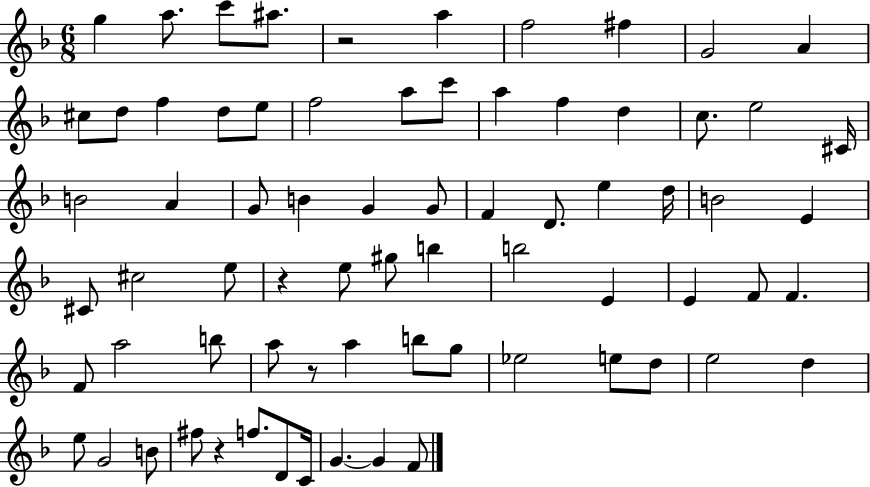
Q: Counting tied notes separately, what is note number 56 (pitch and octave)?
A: D5